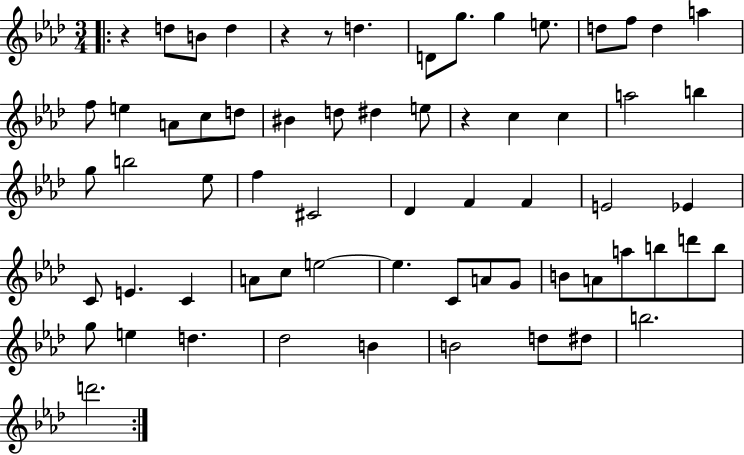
R/q D5/e B4/e D5/q R/q R/e D5/q. D4/e G5/e. G5/q E5/e. D5/e F5/e D5/q A5/q F5/e E5/q A4/e C5/e D5/e B#4/q D5/e D#5/q E5/e R/q C5/q C5/q A5/h B5/q G5/e B5/h Eb5/e F5/q C#4/h Db4/q F4/q F4/q E4/h Eb4/q C4/e E4/q. C4/q A4/e C5/e E5/h E5/q. C4/e A4/e G4/e B4/e A4/e A5/e B5/e D6/e B5/e G5/e E5/q D5/q. Db5/h B4/q B4/h D5/e D#5/e B5/h. D6/h.